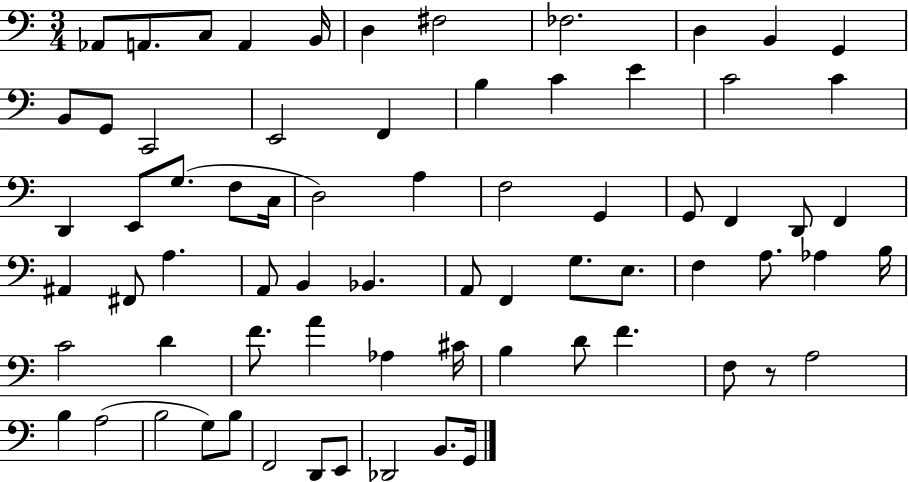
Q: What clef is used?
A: bass